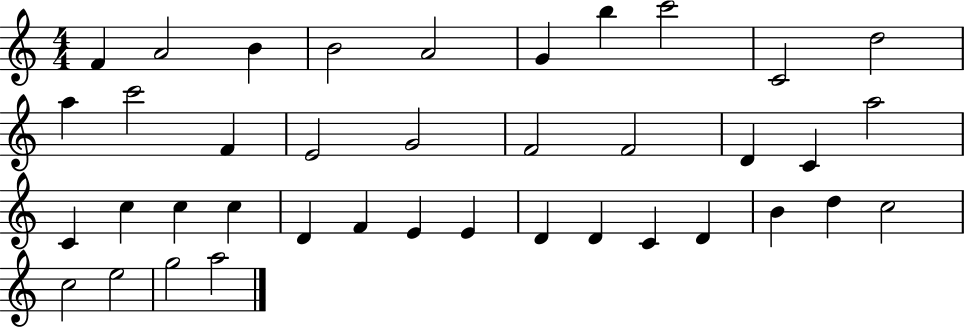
{
  \clef treble
  \numericTimeSignature
  \time 4/4
  \key c \major
  f'4 a'2 b'4 | b'2 a'2 | g'4 b''4 c'''2 | c'2 d''2 | \break a''4 c'''2 f'4 | e'2 g'2 | f'2 f'2 | d'4 c'4 a''2 | \break c'4 c''4 c''4 c''4 | d'4 f'4 e'4 e'4 | d'4 d'4 c'4 d'4 | b'4 d''4 c''2 | \break c''2 e''2 | g''2 a''2 | \bar "|."
}